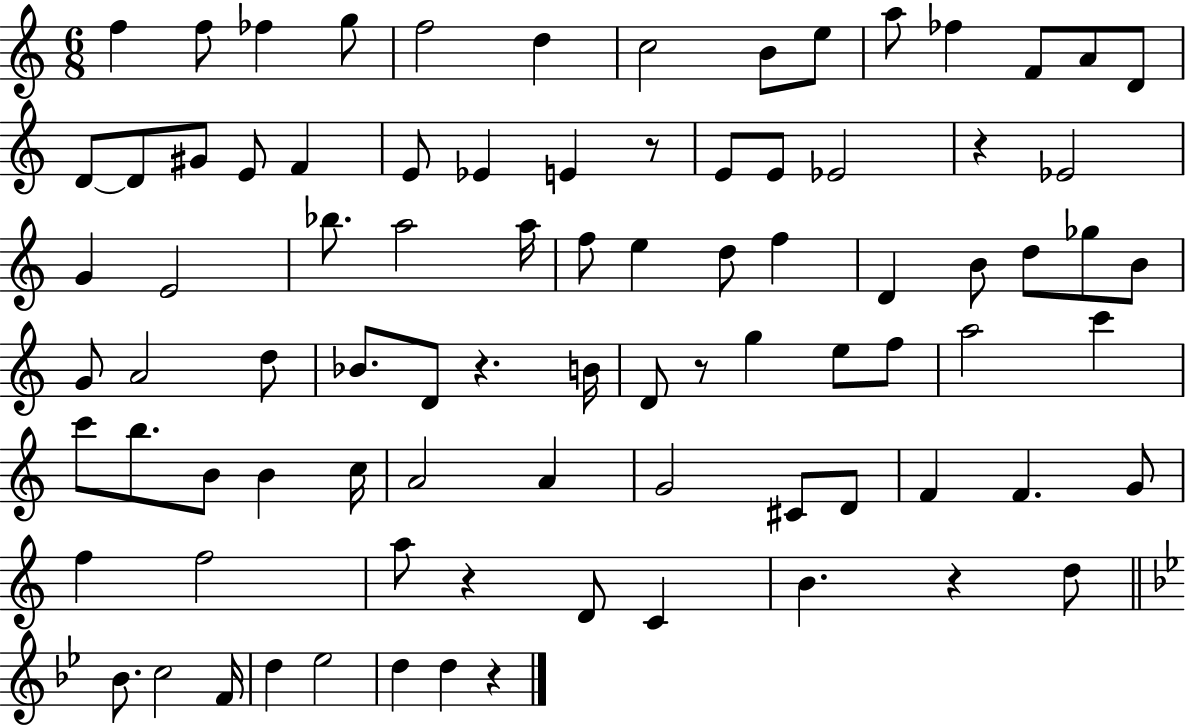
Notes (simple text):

F5/q F5/e Fb5/q G5/e F5/h D5/q C5/h B4/e E5/e A5/e Fb5/q F4/e A4/e D4/e D4/e D4/e G#4/e E4/e F4/q E4/e Eb4/q E4/q R/e E4/e E4/e Eb4/h R/q Eb4/h G4/q E4/h Bb5/e. A5/h A5/s F5/e E5/q D5/e F5/q D4/q B4/e D5/e Gb5/e B4/e G4/e A4/h D5/e Bb4/e. D4/e R/q. B4/s D4/e R/e G5/q E5/e F5/e A5/h C6/q C6/e B5/e. B4/e B4/q C5/s A4/h A4/q G4/h C#4/e D4/e F4/q F4/q. G4/e F5/q F5/h A5/e R/q D4/e C4/q B4/q. R/q D5/e Bb4/e. C5/h F4/s D5/q Eb5/h D5/q D5/q R/q